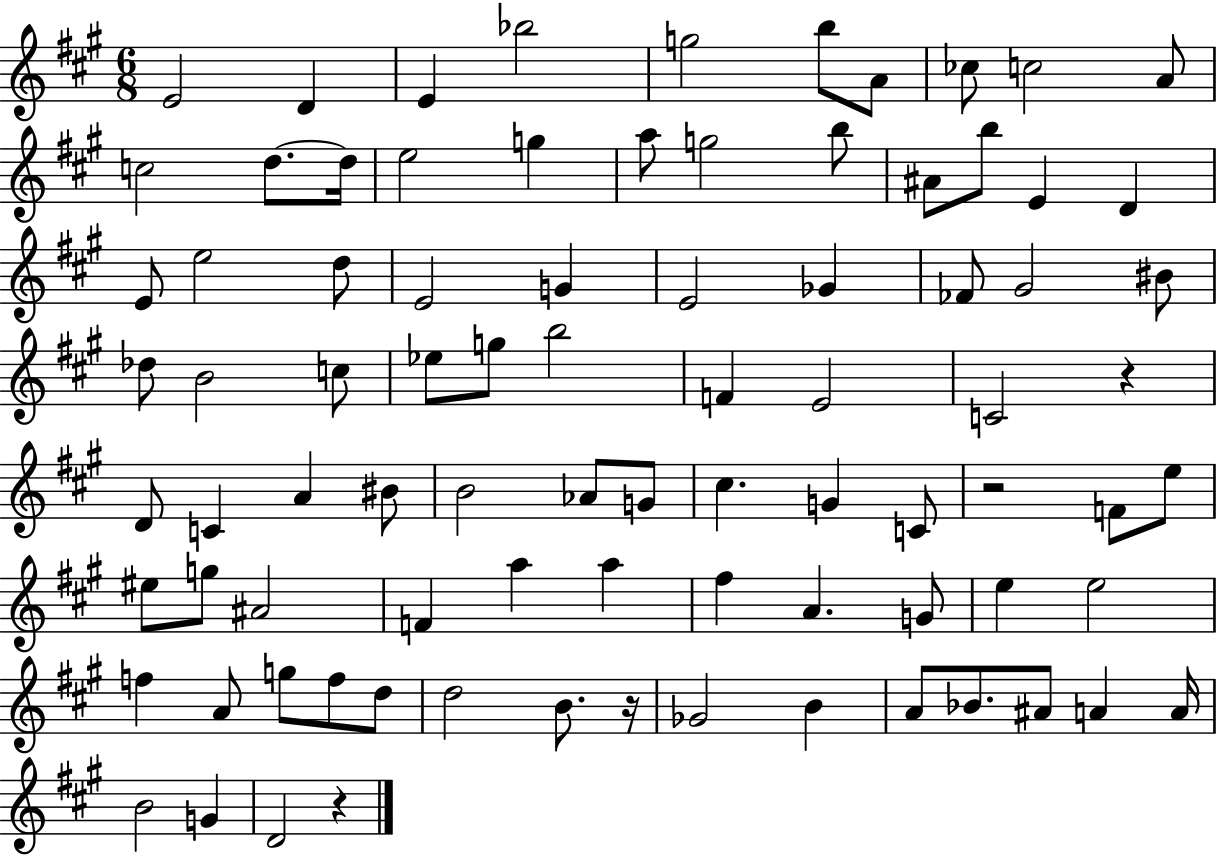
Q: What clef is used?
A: treble